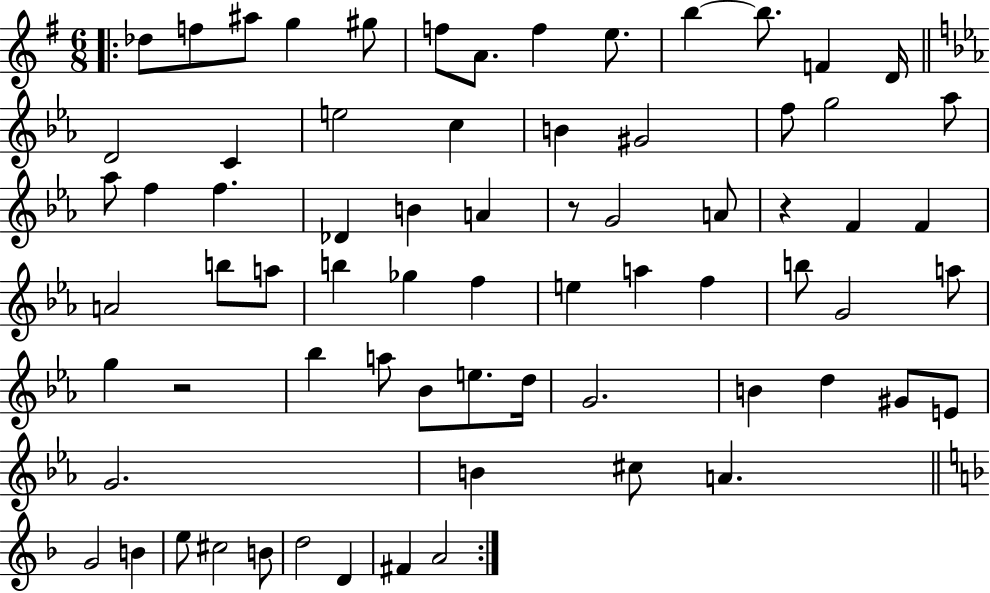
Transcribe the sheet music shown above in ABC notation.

X:1
T:
M:6/8
L:1/8
K:G
|: _d =f ^a g2 ^g | =f A3/2 =f2 e3/2 | b2- b3/2 =F2 D/2 ||
K:Cm
D4 C2 | =e4 c2 | =B2 ^G4 | f g4 a |
a f2 f3 | _D2 =B2 =A2 | z G4 =A | z2 F2 F2 |
=A4 =b =a | =b2 _g2 f2 | =e2 =a2 f2 | =b G4 =a |
g2 z4 | b2 =a B =e3/2 d/2 | G6 | =B2 d2 ^G =E |
G6 | =B2 ^c =A3 ||
K:F
G4 =B2 | e ^c4 =B | d4 D2 | ^F2 A4 :|